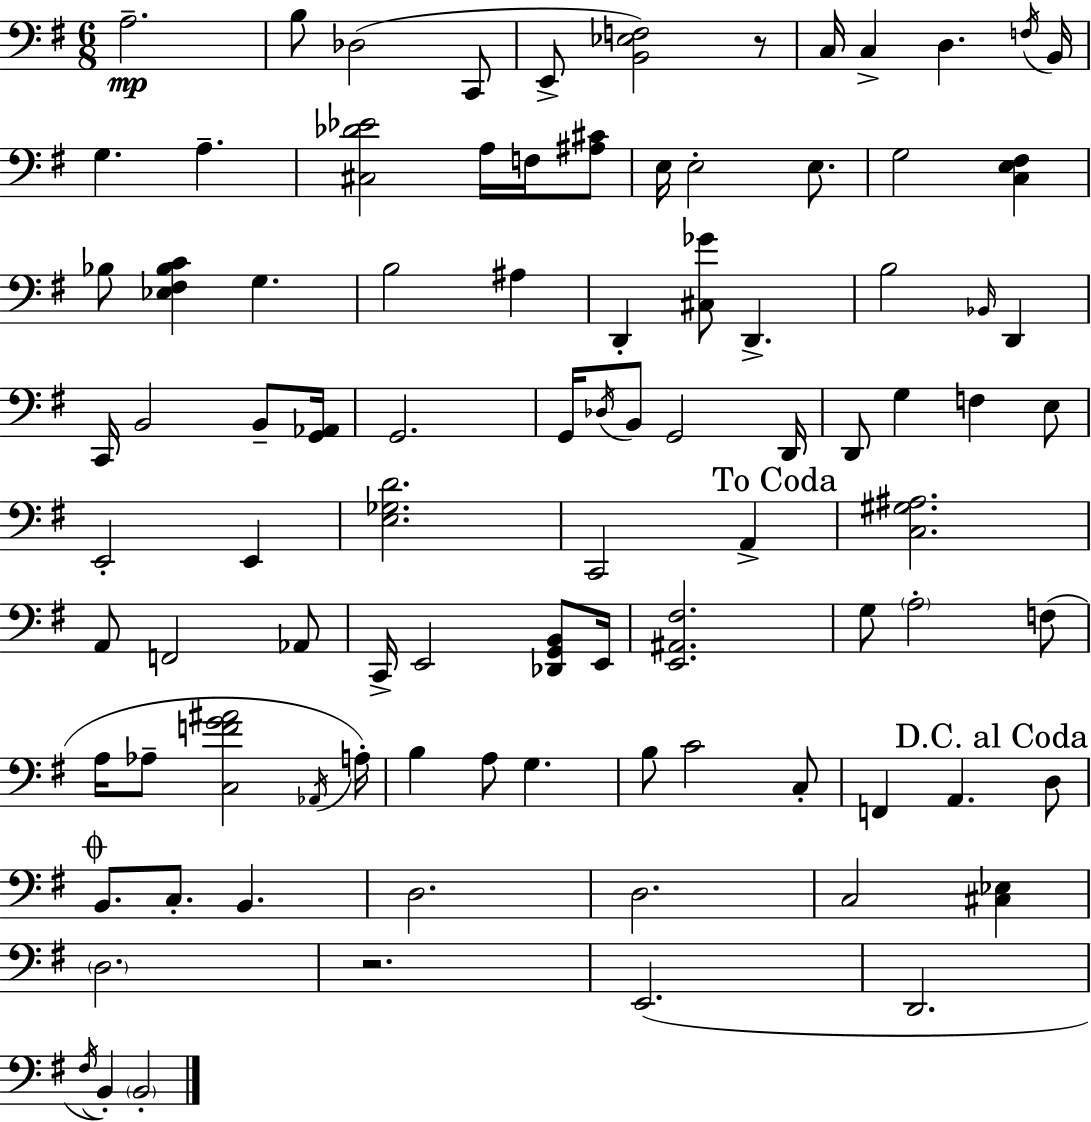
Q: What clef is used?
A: bass